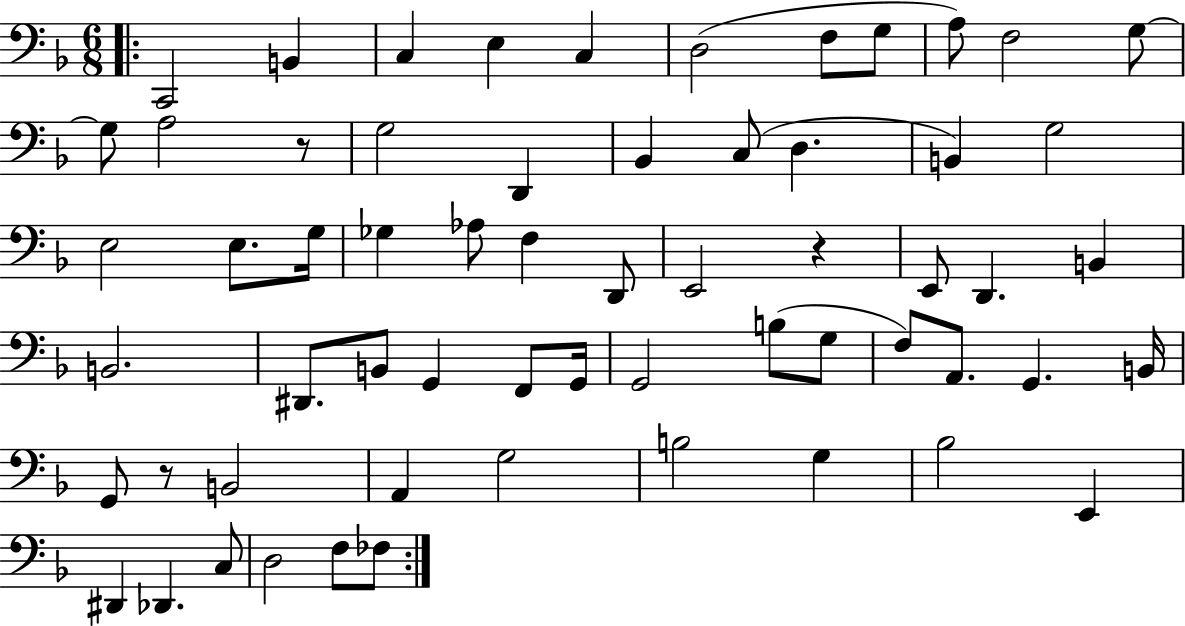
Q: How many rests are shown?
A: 3